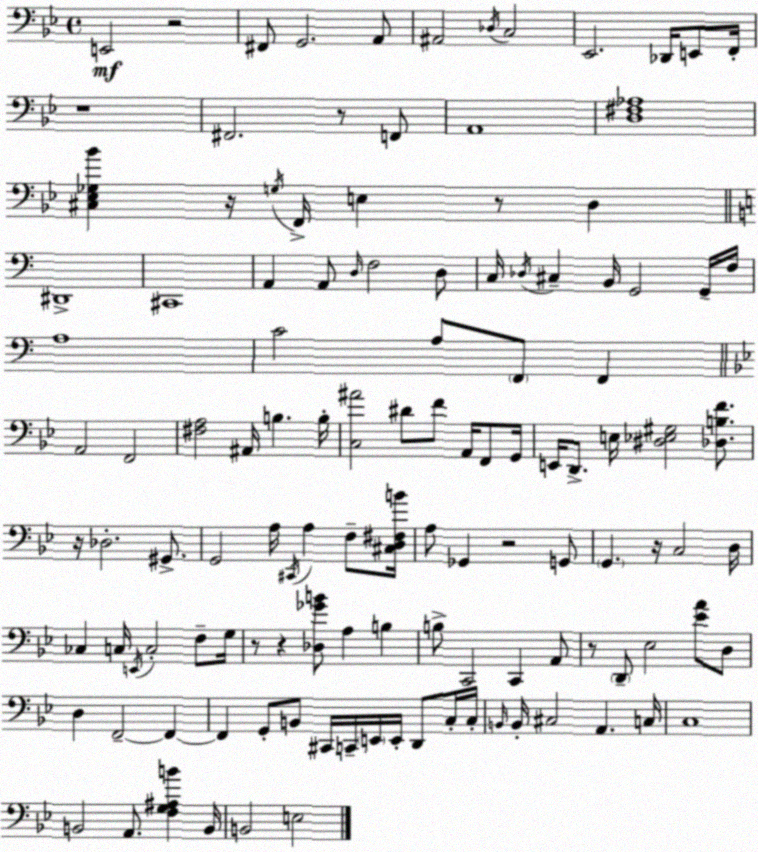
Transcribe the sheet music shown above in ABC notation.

X:1
T:
M:C
L:1/8
K:Bb clef=bass
!mf!=E,,4 z4 | ^F,, G,,6 A,, | ^A,,4 {/_D,/2} C,4 | E,,6 _D,,/2 =E,, .F,,/2 |
z8 | ^F,,6 z =F,, | A,,8 | [D,^F,_A,]8 |
[^C,E,_G,B]2 z/2 {/=G,/2} !accent!F,,/2 =E,2 z D,2 ||
K:C clef=bass
!accent!^D,,8 | ^C,,8 | A,,2 A,, {D,/2} F,4 D, | C,/2 {/_D,/2} !tenuto!^C,2 B,,/2 G,,4 !tenuto!G,,/2 F,/2 |
A,8 | C4 A, F,, F,,2 ||
K:Bb clef=bass
A,,4 F,,4 | [^F,A,]4 ^A,,/2 =B,3 .=B,/2 | [C,^A]4 ^D F =A,,/2 F,, G,,/2 | =E,,/2 !accent!D,,3/2 =E,/2 [^D,_E,^G,]4 [_D,=B,F]3/2 |
z/2 ._D,6 !accent!^G,,3/2 | G,,4 A,/2 {/^C,,/2} A,2 !tenuto!F, [^C,D,^F,=B]/2 | A, _G,,2 z4 =G,, | G,,3 z/2 C,4 D,/2 |
_C,2 =C,/2 {/=E,,/2} .=C,4 !tenuto!F, G,/2 | z z2 [_D,_G=B] A,2 =B,2 | !accent!=B, C,,4 C,,2 A,, | z !tenuto!D,, E,4 [EA] D, |
D,2 !tenuto!F,,4- F,,2- | F,,2 .G,, =B,, ^C,,/2 !tenuto!=C,,/2 =E,,/2 .=E,,/2 D,, .=C,/2 .=C,/2 | {=B,,/2} .=B,,/2 ^C,4 A,,3 =C,/2 | C,8 |
=B,,4 A,,3/2 [F,G,^A,=B]2 =B,,/2 | =B,,4 =E,4 |]